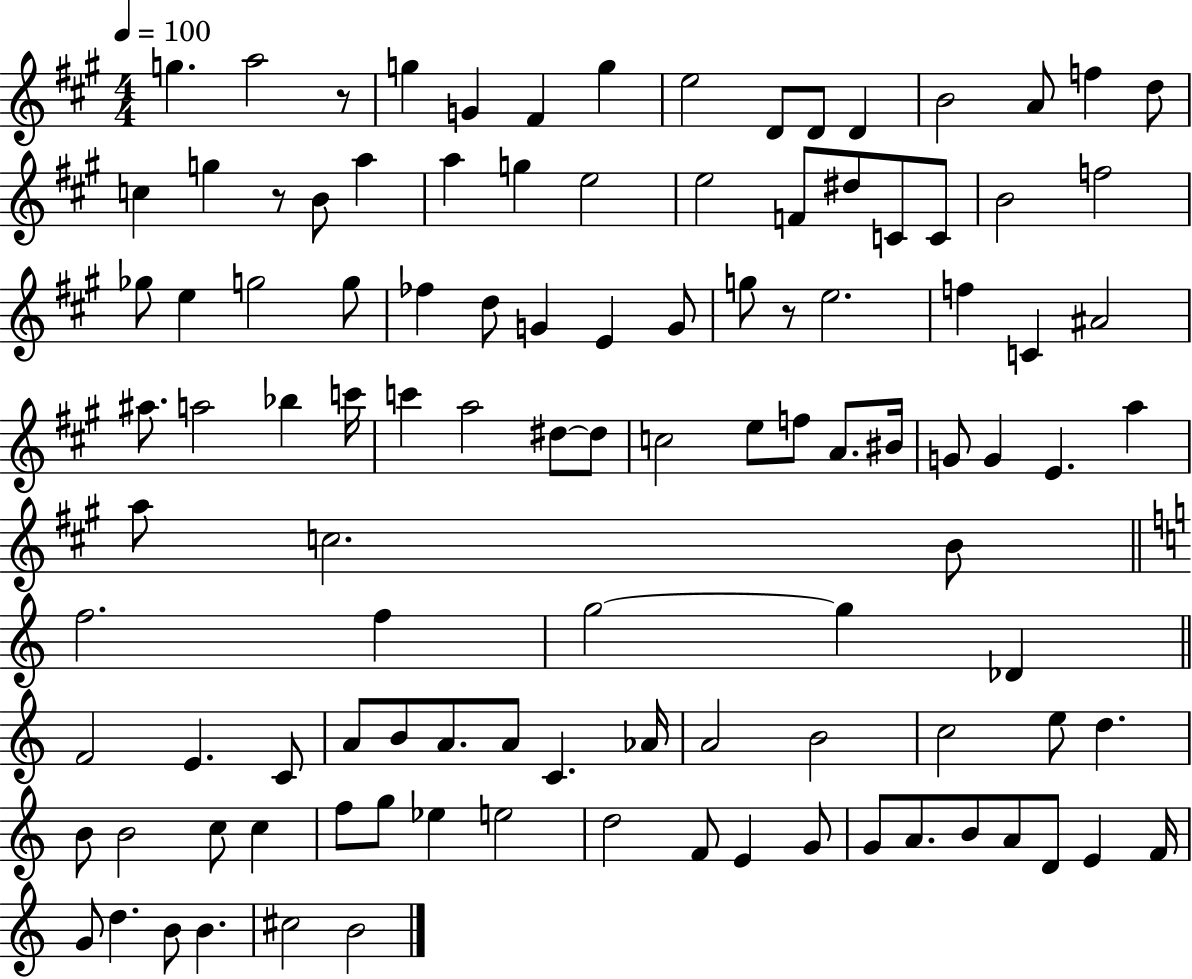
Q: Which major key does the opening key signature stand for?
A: A major